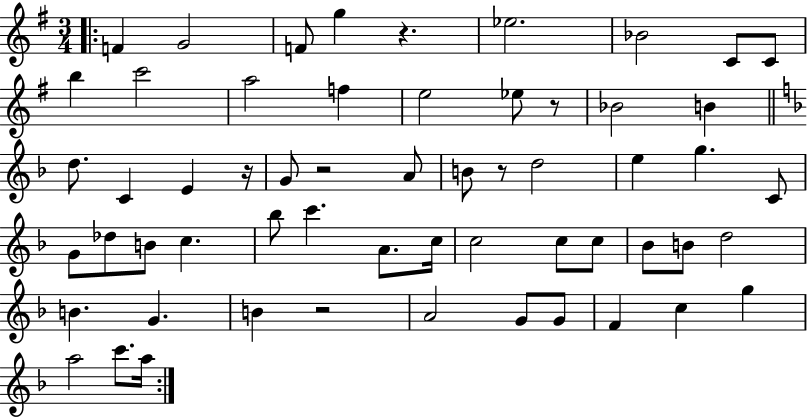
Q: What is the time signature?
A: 3/4